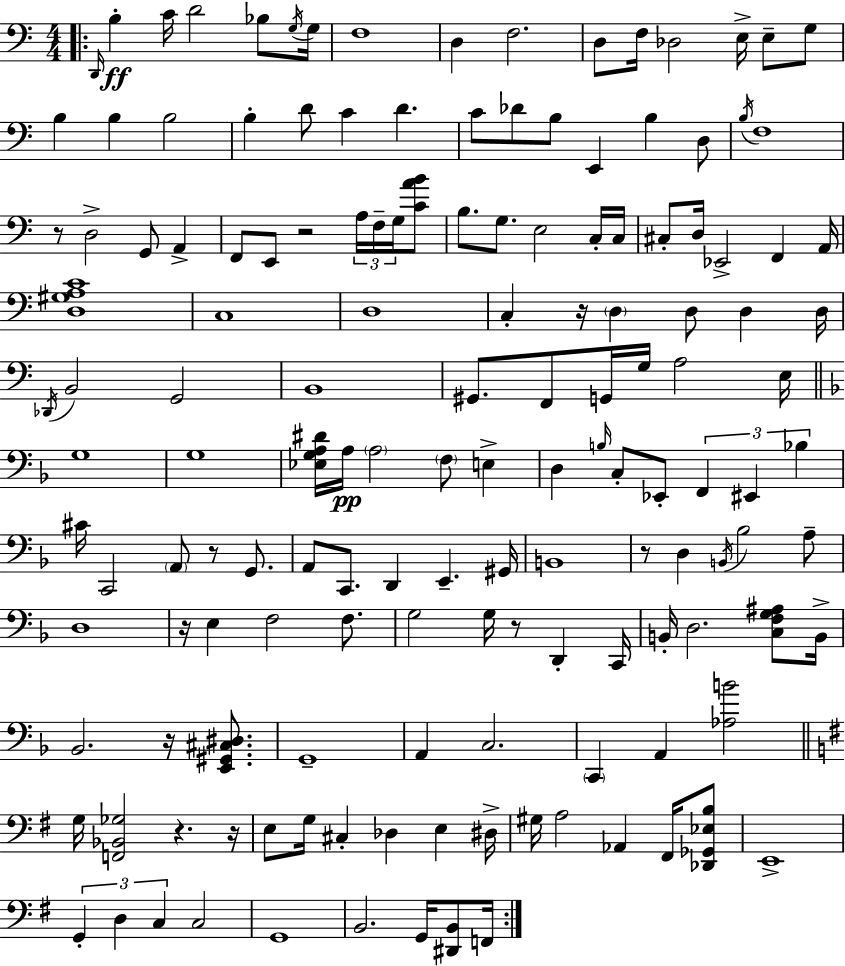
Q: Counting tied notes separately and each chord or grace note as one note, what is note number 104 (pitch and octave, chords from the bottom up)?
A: C2